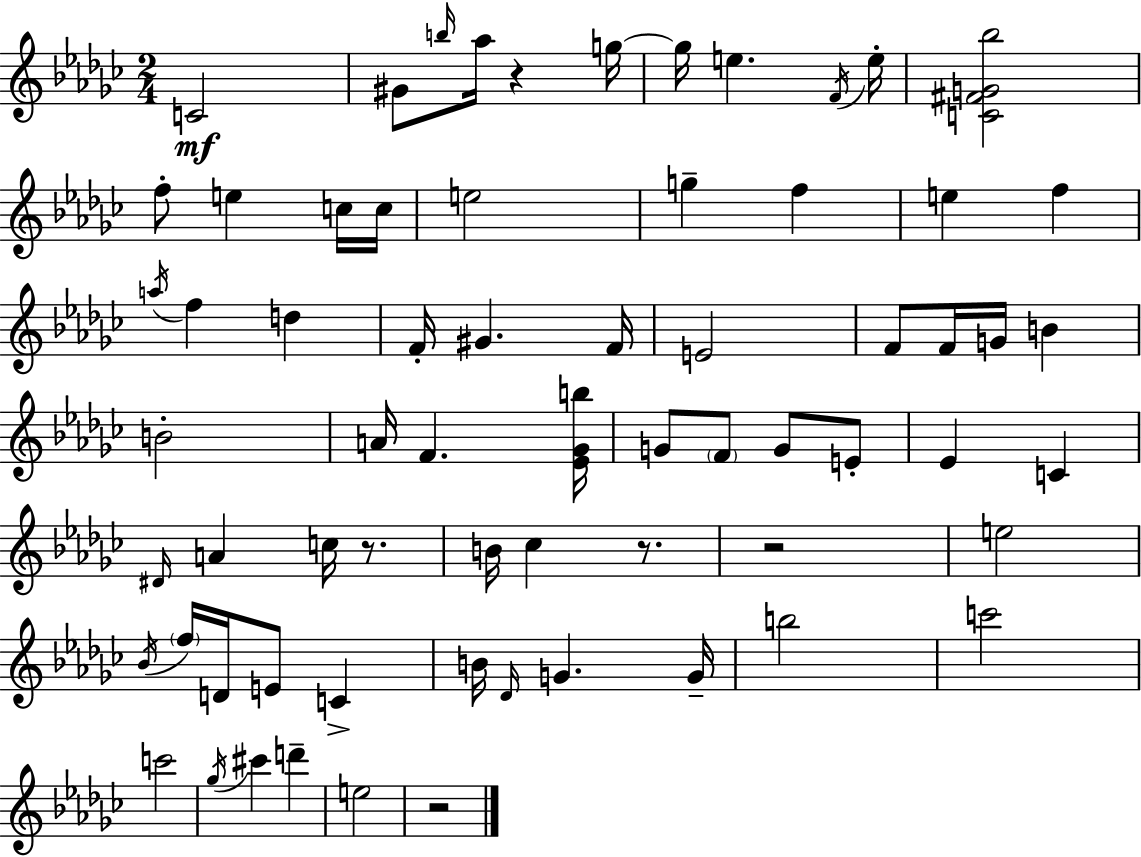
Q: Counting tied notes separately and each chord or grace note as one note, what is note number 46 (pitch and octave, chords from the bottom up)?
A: E5